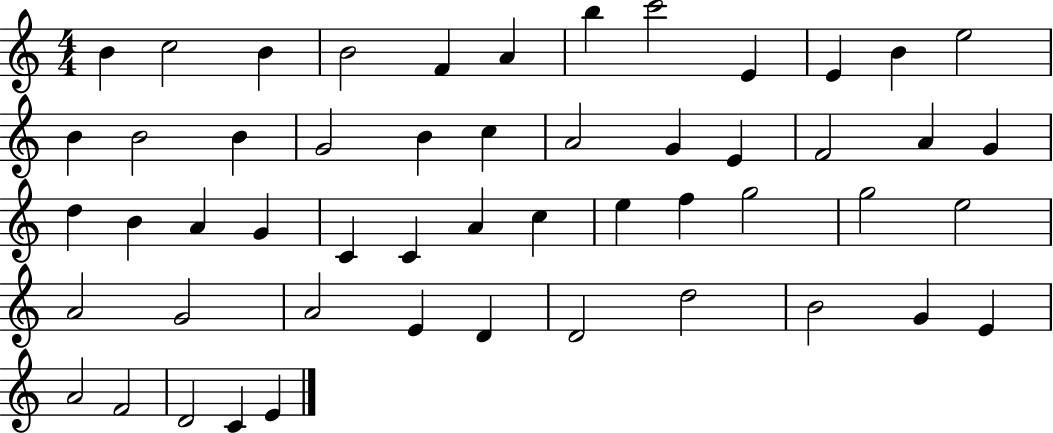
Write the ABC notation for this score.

X:1
T:
M:4/4
L:1/8
K:C
B2 c4 B2 | B4 F2 A2 | b2 c'4 E2 | E2 B2 e4 |
B2 B4 B2 | G4 B2 c2 | A4 G2 E2 | F4 A2 G2 |
d2 B2 A2 G2 | C2 C2 A2 c2 | e2 f2 g4 | g4 e4 |
A4 G4 | A4 E2 D2 | D4 d4 | B4 G2 E2 |
A4 F4 | D4 C2 E2 |]